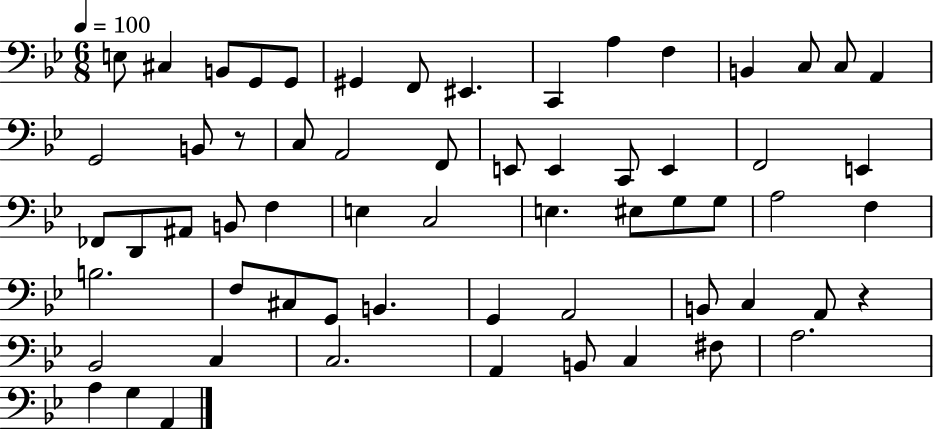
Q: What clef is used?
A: bass